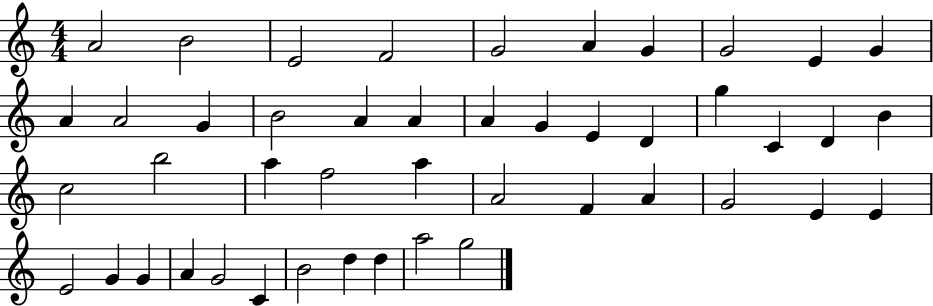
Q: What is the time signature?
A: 4/4